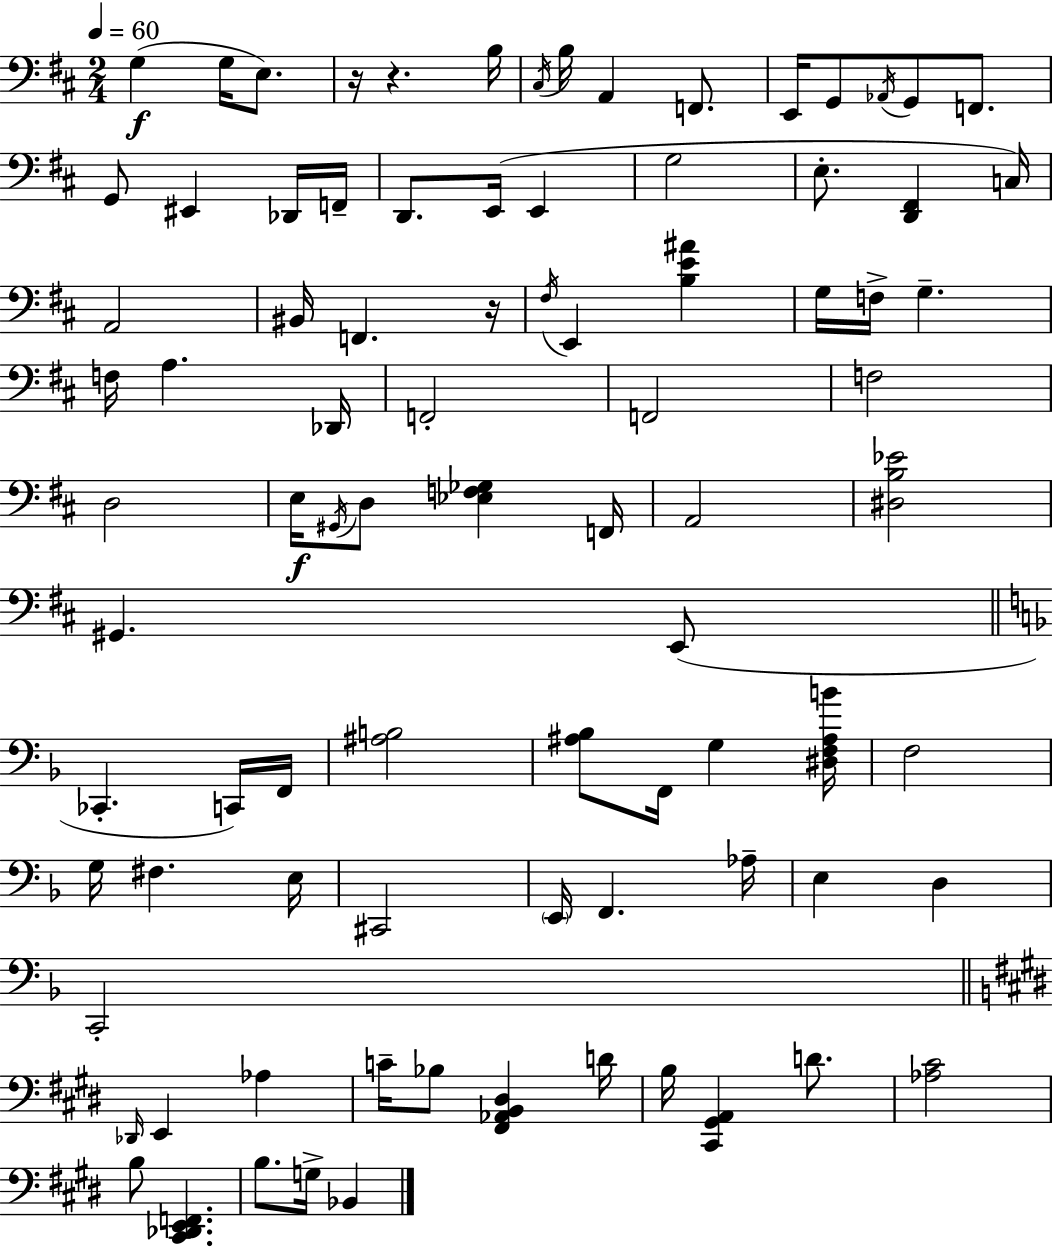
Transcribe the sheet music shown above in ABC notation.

X:1
T:
M:2/4
L:1/8
Q:1/4=60
K:D clef=bass
(!f!G,2 G,/2 E,3/2) | z/2 z3 B,/2 | {/C,/2} B,/2 A,,2 =F,,3/2 | E,,/2 G,, {/_A,,/2} G,, =F,,3/2 |
G,, ^E,,2 _D,,/2 !tenuto!=F,,/2 | D,,3/2 (E,,/2 E,,2 | G,4 | .E,3/2 [D,,F,,]2 =C,/2) |
A,,4 | ^B,,/2 =F,,3 z/2 | {/F,/2} E,,2 [B,E^A]2 | G,/2 !accent!=F,/2 !tenuto!G,3 |
=F,/2 A,3 _D,,/2 | .=F,,4 | =F,,4 | =F,4 |
D,4 | !f!E,/2 {/^G,,/2} D, [_E,=F,_G,]2 =F,,/2 | A,,4 | [^D,B,_E]4 |
^G,,3 (E,, ||
K:Dm clef=bass
._C,,3 =C,,/2) F,,/2 | [^A,=B,]4 | [^A,B,] F,,/2 G,2 [^D,F,^A,=B]/2 | F,4 |
G,/2 ^F,3 E,/2 | ^C,,4 | E,,/2 F,,3 !tenuto!_A,/2 | E,2 D,2 |
.C,,4 ||
K:E clef=bass
{_D,,/2} E,,2 _A,2 | !tenuto!=C/2 _B, [F,,_A,,=B,,D,]2 =D/2 | B,/2 [C,,G,,A,,]2 =D3/2 | [_A,C]4 |
B, [C,,_D,,E,,=F,,]3 | B,3/2 !accent!=G,/2 _B,,2 |]